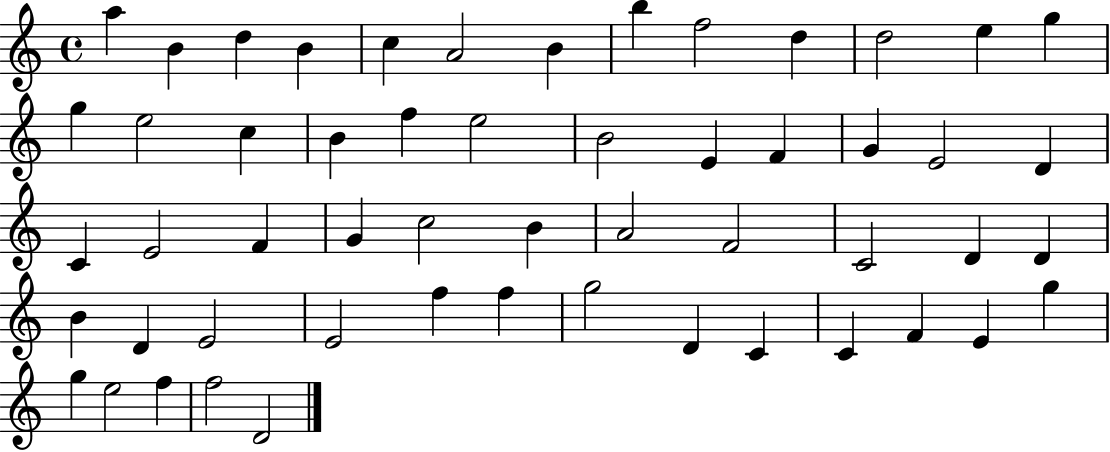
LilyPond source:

{
  \clef treble
  \time 4/4
  \defaultTimeSignature
  \key c \major
  a''4 b'4 d''4 b'4 | c''4 a'2 b'4 | b''4 f''2 d''4 | d''2 e''4 g''4 | \break g''4 e''2 c''4 | b'4 f''4 e''2 | b'2 e'4 f'4 | g'4 e'2 d'4 | \break c'4 e'2 f'4 | g'4 c''2 b'4 | a'2 f'2 | c'2 d'4 d'4 | \break b'4 d'4 e'2 | e'2 f''4 f''4 | g''2 d'4 c'4 | c'4 f'4 e'4 g''4 | \break g''4 e''2 f''4 | f''2 d'2 | \bar "|."
}